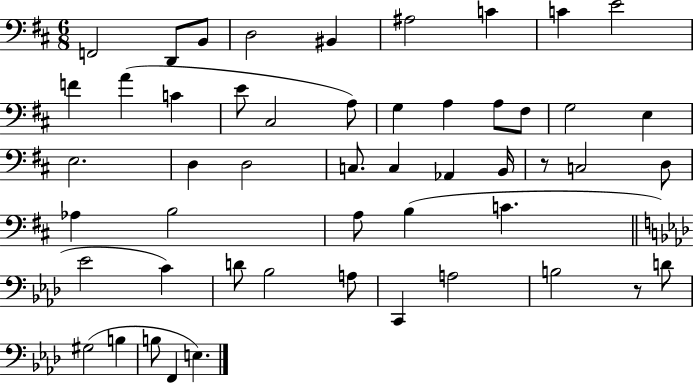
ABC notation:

X:1
T:
M:6/8
L:1/8
K:D clef=bass
=F,,4 D,, B,, | D,4 ^B,,2 | ^A,4 =C2 | =C2 E4 |
=F2 (A2 =C2 | E C,4 A,) | G,2 A,2 A, F, | G,4 E,2 |
E,6 | D,2 D,4 | =C,3/2 =C,2 _A,,2 B,,/2 | z =C,4 D, |
_A,2 B,4 | A, (B,2 =C3 ||
K:Fm clef=bass
E4 C2) | =D B,4 =A, | C,,2 =A,4 | =B,4 z =D |
(^G,4 =B,2 | =B, F,,2 =E,3) |]